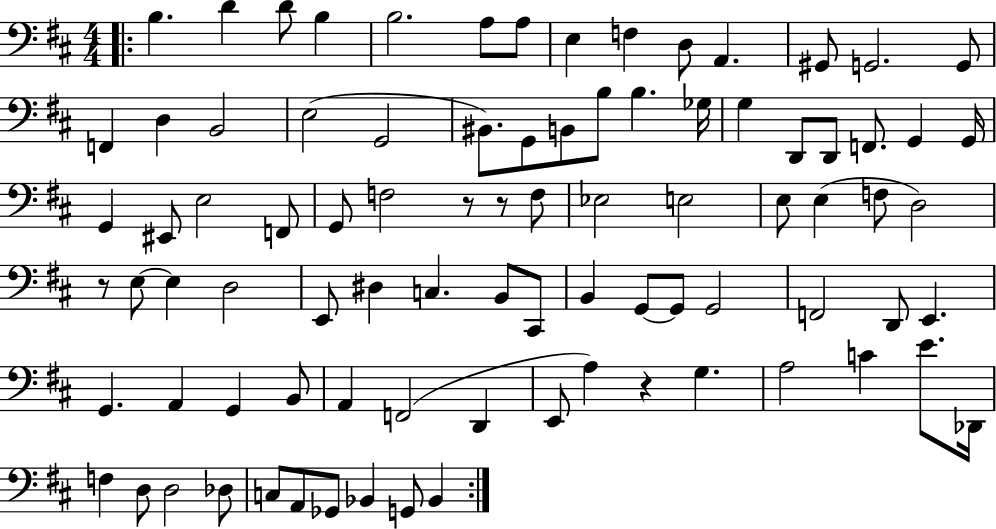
{
  \clef bass
  \numericTimeSignature
  \time 4/4
  \key d \major
  \repeat volta 2 { \bar ".|:" b4. d'4 d'8 b4 | b2. a8 a8 | e4 f4 d8 a,4. | gis,8 g,2. g,8 | \break f,4 d4 b,2 | e2( g,2 | bis,8.) g,8 b,8 b8 b4. ges16 | g4 d,8 d,8 f,8. g,4 g,16 | \break g,4 eis,8 e2 f,8 | g,8 f2 r8 r8 f8 | ees2 e2 | e8 e4( f8 d2) | \break r8 e8~ e4 d2 | e,8 dis4 c4. b,8 cis,8 | b,4 g,8~ g,8 g,2 | f,2 d,8 e,4. | \break g,4. a,4 g,4 b,8 | a,4 f,2( d,4 | e,8 a4) r4 g4. | a2 c'4 e'8. des,16 | \break f4 d8 d2 des8 | c8 a,8 ges,8 bes,4 g,8 bes,4 | }
}